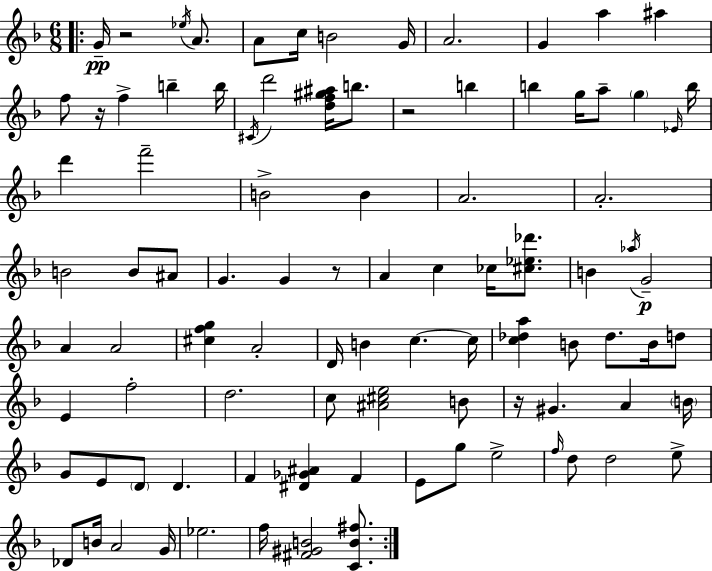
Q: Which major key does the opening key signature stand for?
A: F major